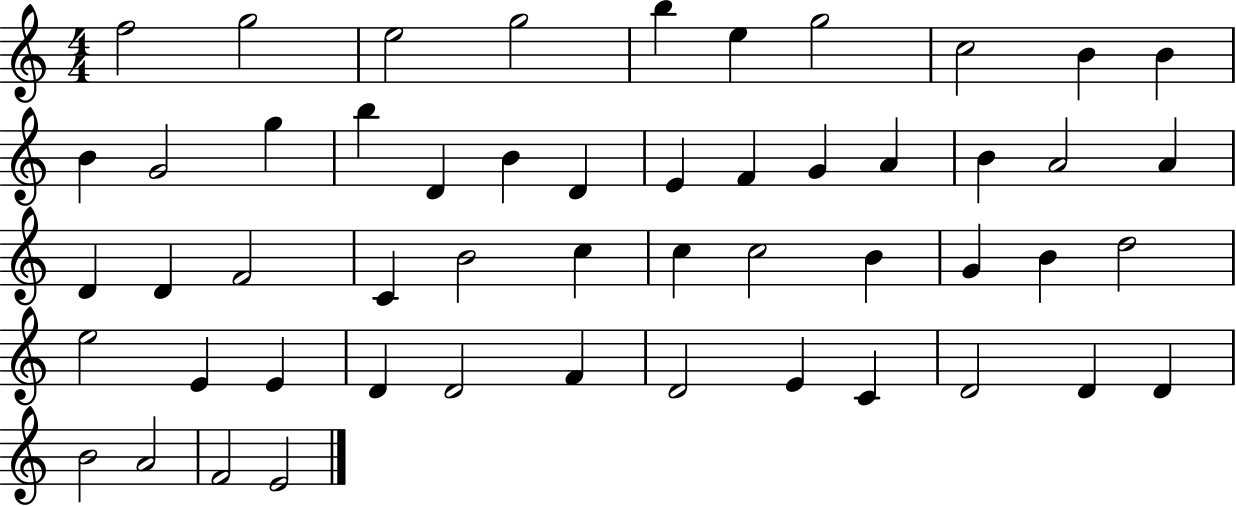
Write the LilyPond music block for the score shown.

{
  \clef treble
  \numericTimeSignature
  \time 4/4
  \key c \major
  f''2 g''2 | e''2 g''2 | b''4 e''4 g''2 | c''2 b'4 b'4 | \break b'4 g'2 g''4 | b''4 d'4 b'4 d'4 | e'4 f'4 g'4 a'4 | b'4 a'2 a'4 | \break d'4 d'4 f'2 | c'4 b'2 c''4 | c''4 c''2 b'4 | g'4 b'4 d''2 | \break e''2 e'4 e'4 | d'4 d'2 f'4 | d'2 e'4 c'4 | d'2 d'4 d'4 | \break b'2 a'2 | f'2 e'2 | \bar "|."
}